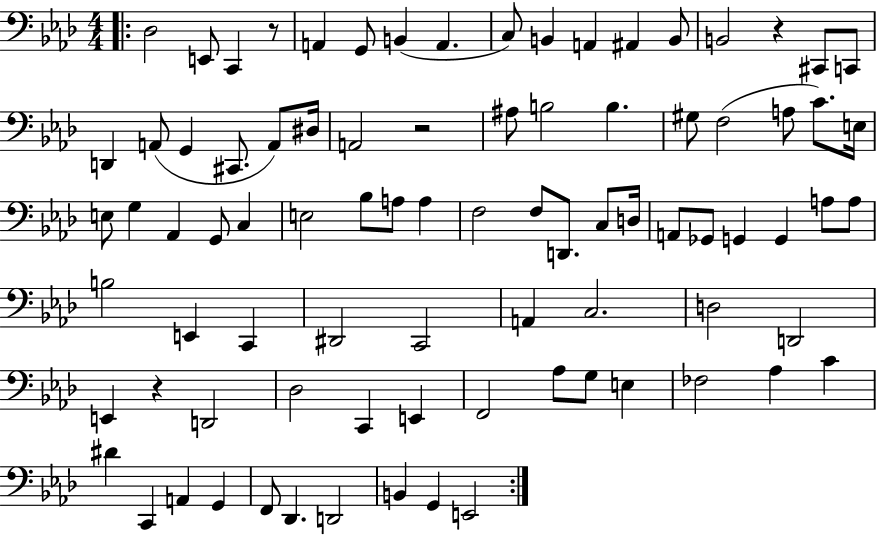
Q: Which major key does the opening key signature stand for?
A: Ab major